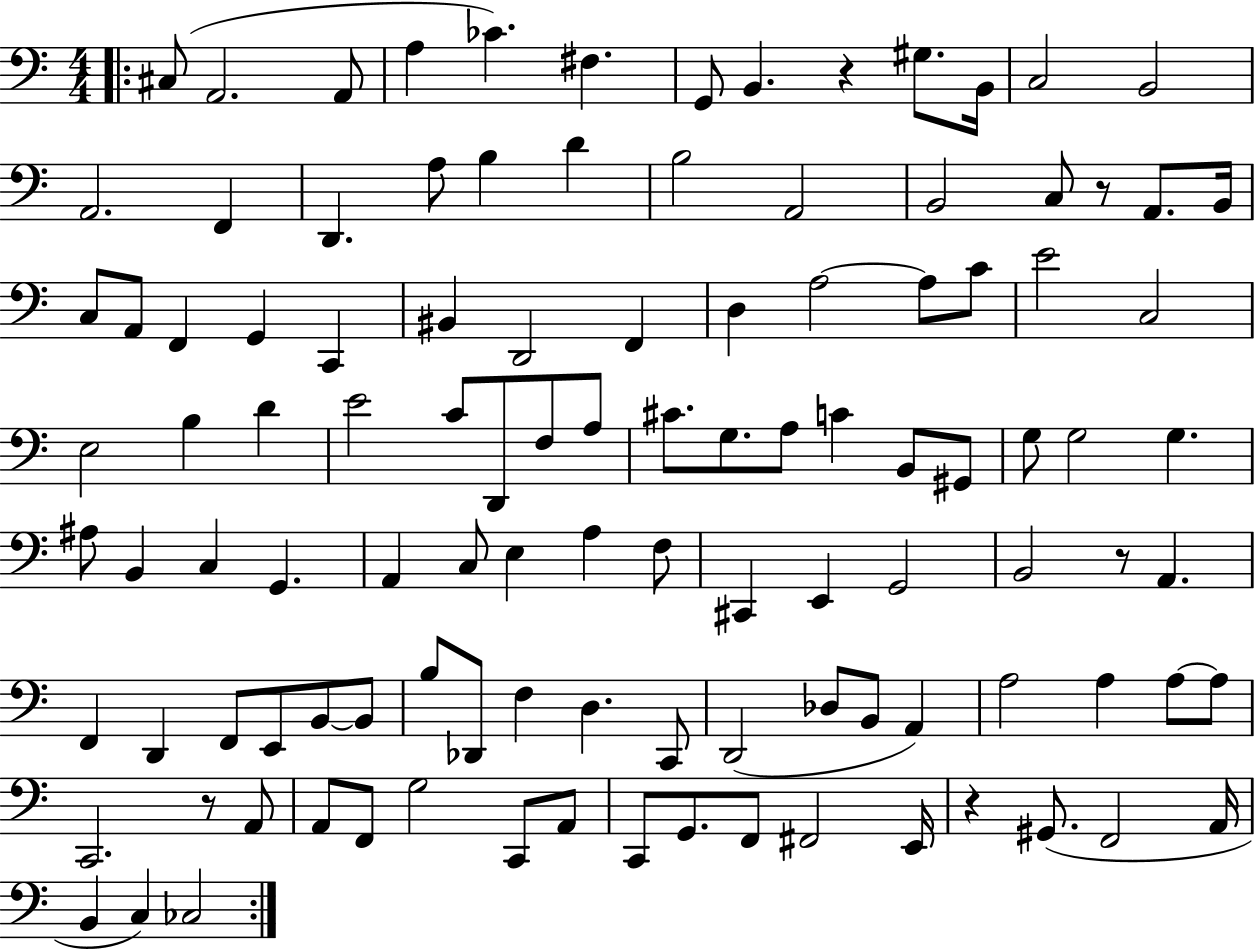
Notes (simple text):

C#3/e A2/h. A2/e A3/q Cb4/q. F#3/q. G2/e B2/q. R/q G#3/e. B2/s C3/h B2/h A2/h. F2/q D2/q. A3/e B3/q D4/q B3/h A2/h B2/h C3/e R/e A2/e. B2/s C3/e A2/e F2/q G2/q C2/q B#2/q D2/h F2/q D3/q A3/h A3/e C4/e E4/h C3/h E3/h B3/q D4/q E4/h C4/e D2/e F3/e A3/e C#4/e. G3/e. A3/e C4/q B2/e G#2/e G3/e G3/h G3/q. A#3/e B2/q C3/q G2/q. A2/q C3/e E3/q A3/q F3/e C#2/q E2/q G2/h B2/h R/e A2/q. F2/q D2/q F2/e E2/e B2/e B2/e B3/e Db2/e F3/q D3/q. C2/e D2/h Db3/e B2/e A2/q A3/h A3/q A3/e A3/e C2/h. R/e A2/e A2/e F2/e G3/h C2/e A2/e C2/e G2/e. F2/e F#2/h E2/s R/q G#2/e. F2/h A2/s B2/q C3/q Cb3/h